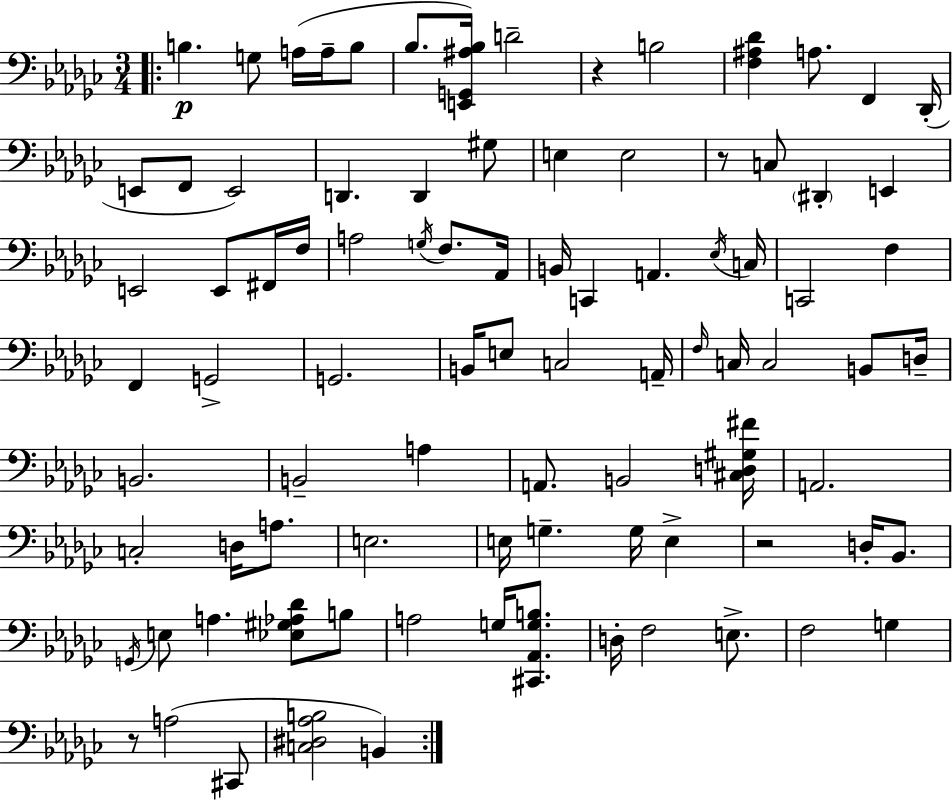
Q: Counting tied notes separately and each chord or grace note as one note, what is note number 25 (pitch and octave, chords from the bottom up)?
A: E2